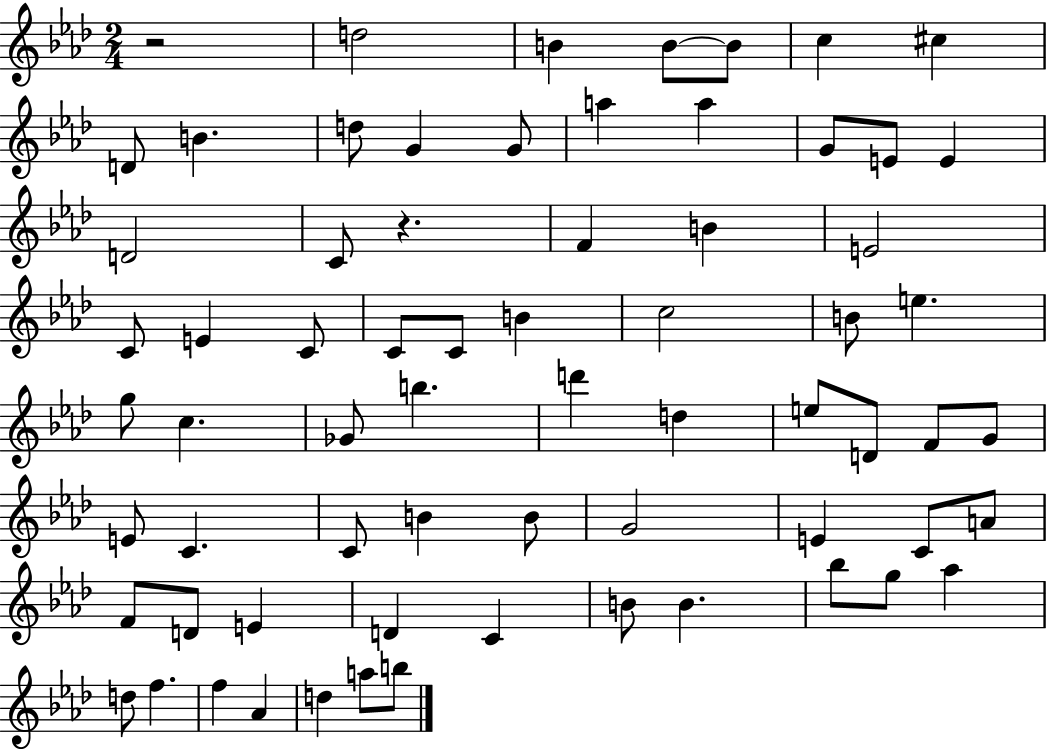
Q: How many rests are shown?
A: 2